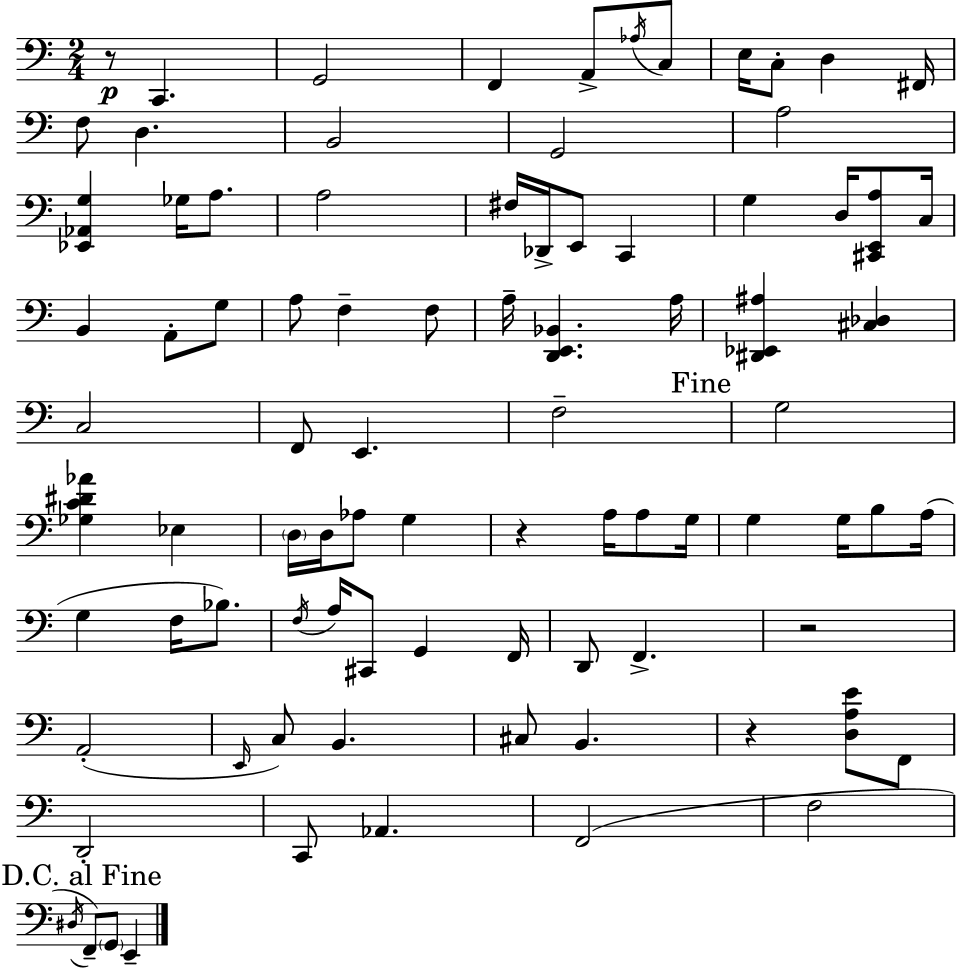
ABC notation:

X:1
T:
M:2/4
L:1/8
K:C clef=bass
!p!z C,,3 | G,,4 | F,,2 !accent!A,, {/_A,/2} C, | E,/2 .C, D,2 ^F,,/2 |
F, D,3 | B,,4 | G,,4 | A,4 |
[_E,,_A,,G,]2 _G,/2 =A,3/2 | A,4 | ^F,/2 !accent!_D,,/2 E,, C,,2 | G,2 D,/2 [^C,,E,,A,] =C,/2 |
B,,2 .A,, G, | A, !tenuto!F,2 F, | !tenuto!A,/2 [D,,E,,_B,,]3 A,/2 | [^D,,_E,,^A,]2 [^C,_D,]2 |
C,4 | F,, E,,3 | !tenuto!F,4 "^Fine"| G,4 |
[_G,C^D_A]2 _E,2 | D,/2 D,/2 _A, G,2 | z2 A,/2 A, G,/2 | G,2 G,/2 B, (A,/2 |
G,2 F,/2 _B,3/2) | {/F,/2} A,/2 ^C,, G,,2 F,,/2 | D,, !accent!F,,3 | z4 |
(.A,,4 | {E,,/2} C,) B,,3 | ^C, B,,3 | z2 [D,A,E] F,, |
.D,,4 | C,, _A,,3 | (F,,4 | F,4 |
{/^D,/2} !tenuto!F,,) G,, !tenuto!E,,2 "^D.C. al Fine"|]